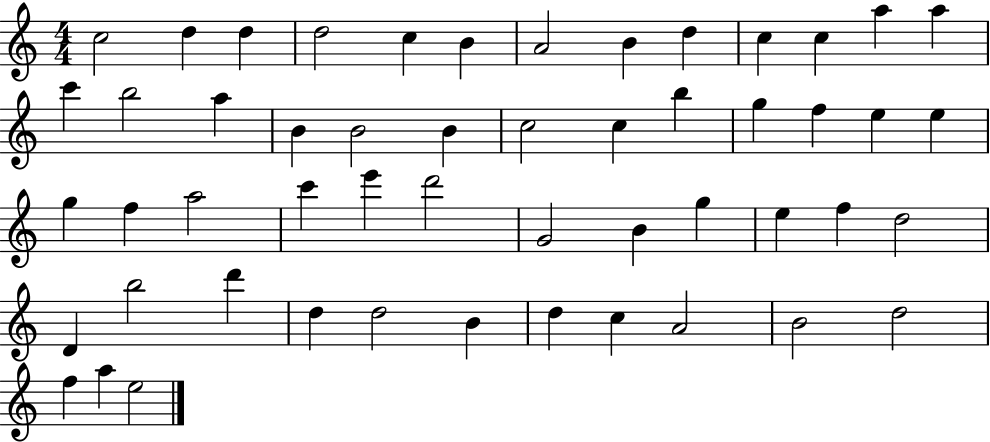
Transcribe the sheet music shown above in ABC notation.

X:1
T:
M:4/4
L:1/8
K:C
c4 d2 d2 | d4 c2 B2 | A4 B2 d2 | c2 c2 a2 a2 |
c'2 b4 a2 | B2 B4 B2 | c4 c2 b2 | g2 f2 e2 e2 |
g2 f2 a4 | c'2 e'2 d'4 | G4 B2 g2 | e2 f2 d4 |
D2 b4 d'2 | d2 d4 B2 | d2 c2 A4 | B4 d4 |
f2 a2 e4 |]